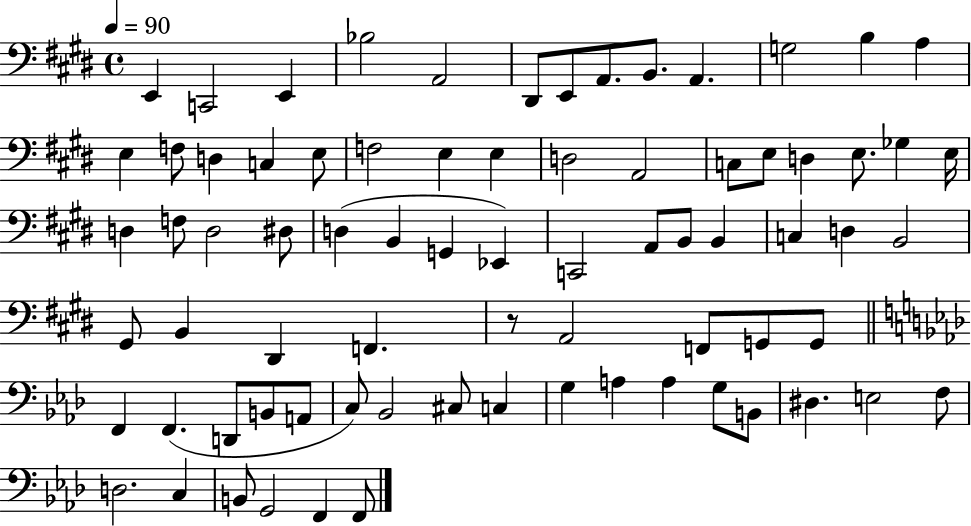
E2/q C2/h E2/q Bb3/h A2/h D#2/e E2/e A2/e. B2/e. A2/q. G3/h B3/q A3/q E3/q F3/e D3/q C3/q E3/e F3/h E3/q E3/q D3/h A2/h C3/e E3/e D3/q E3/e. Gb3/q E3/s D3/q F3/e D3/h D#3/e D3/q B2/q G2/q Eb2/q C2/h A2/e B2/e B2/q C3/q D3/q B2/h G#2/e B2/q D#2/q F2/q. R/e A2/h F2/e G2/e G2/e F2/q F2/q. D2/e B2/e A2/e C3/e Bb2/h C#3/e C3/q G3/q A3/q A3/q G3/e B2/e D#3/q. E3/h F3/e D3/h. C3/q B2/e G2/h F2/q F2/e